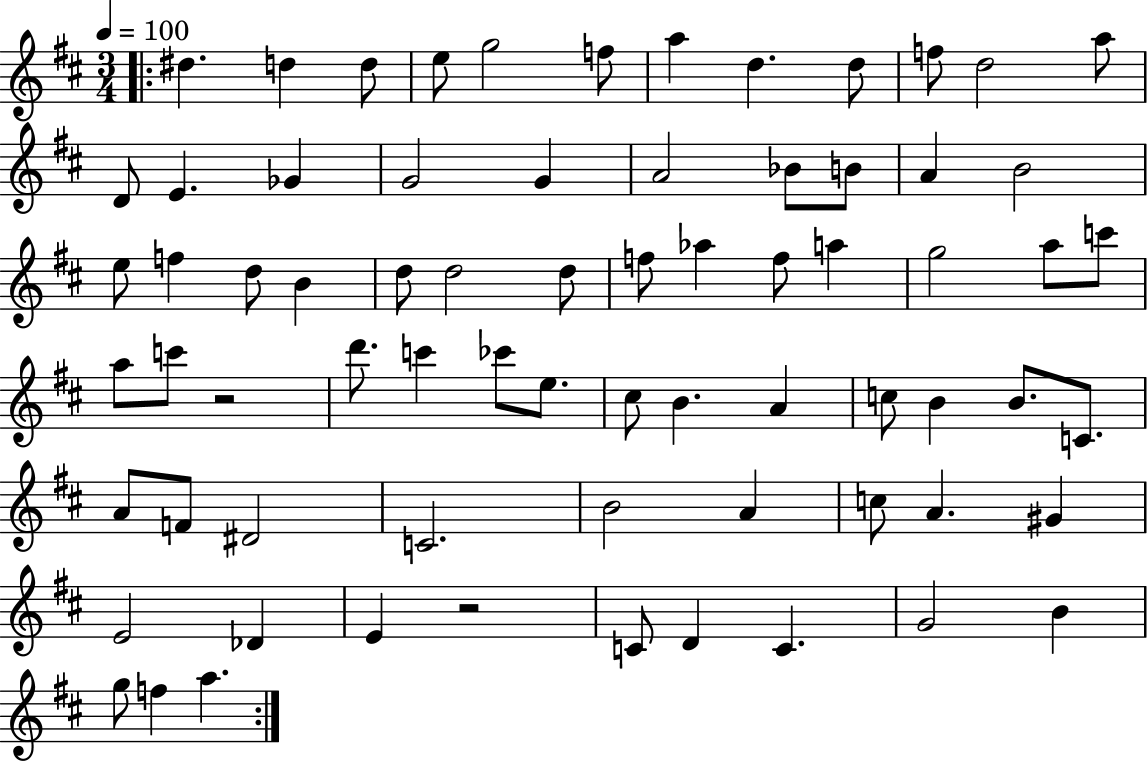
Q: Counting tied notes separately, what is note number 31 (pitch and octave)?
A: Ab5